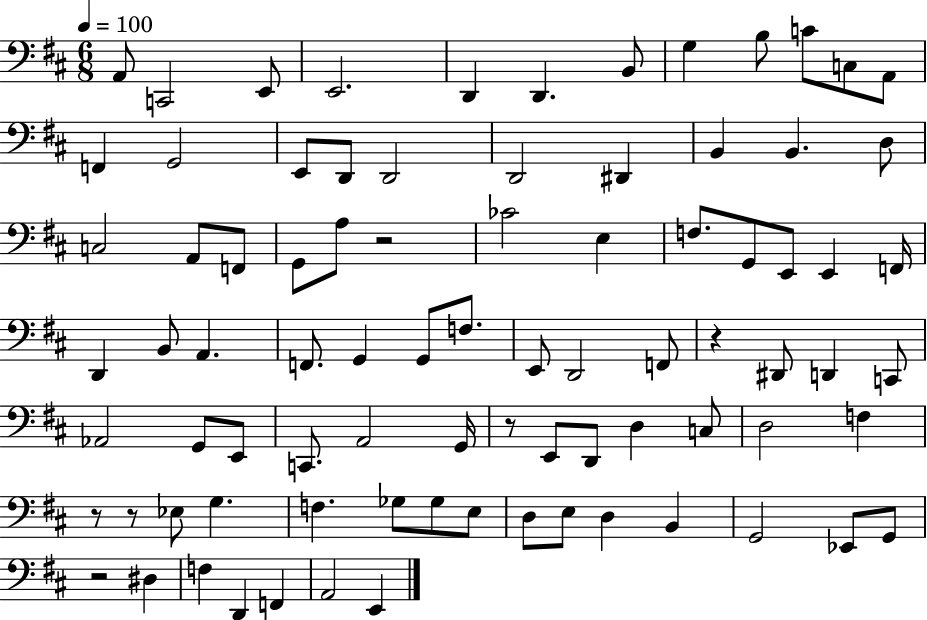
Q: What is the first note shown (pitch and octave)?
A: A2